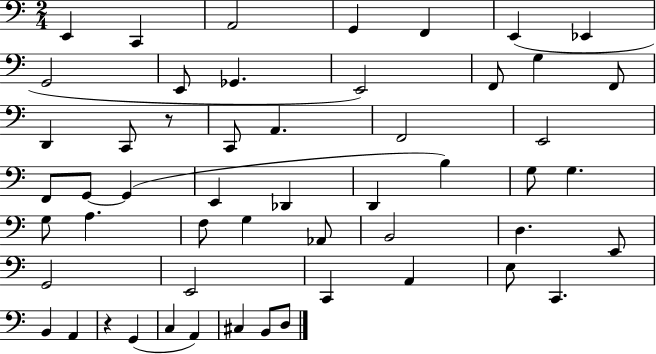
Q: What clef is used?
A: bass